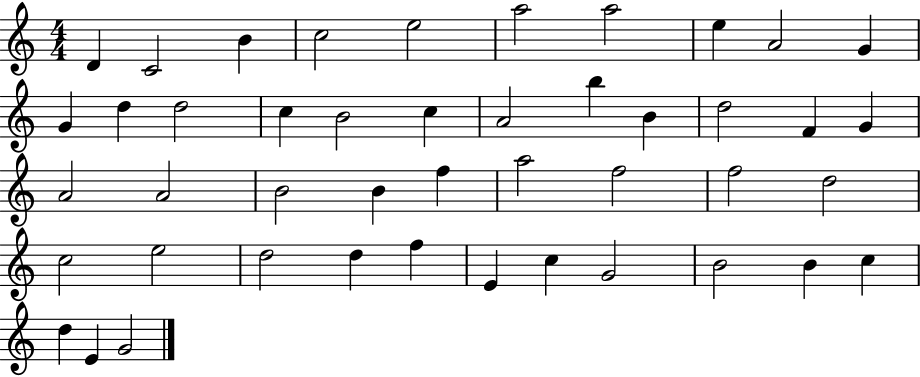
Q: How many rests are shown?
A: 0